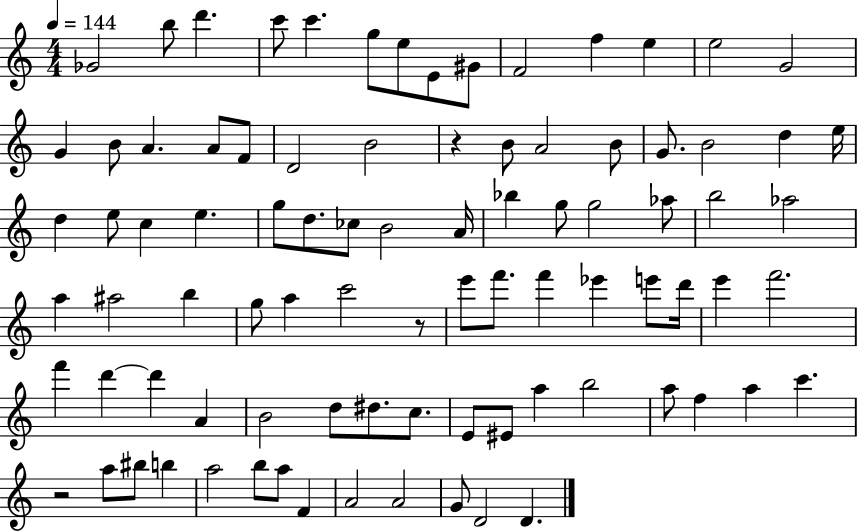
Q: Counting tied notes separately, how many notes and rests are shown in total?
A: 88